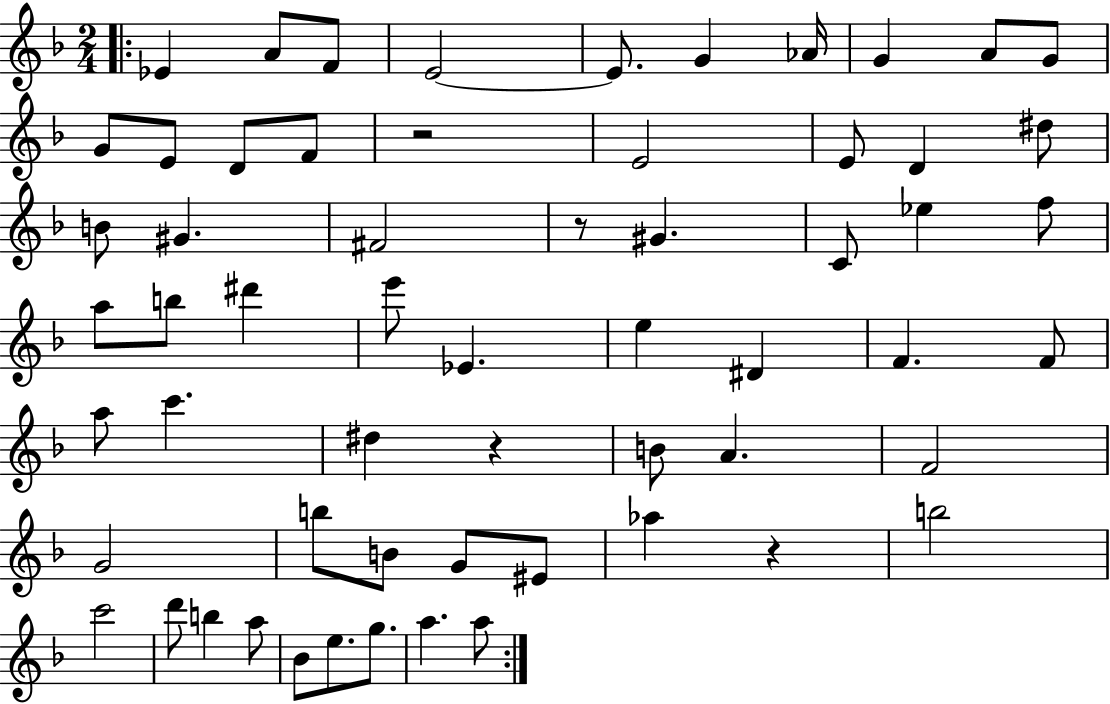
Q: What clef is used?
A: treble